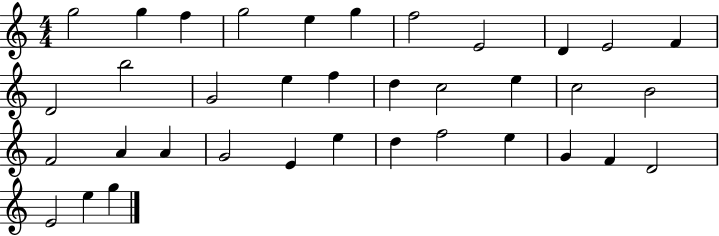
X:1
T:
M:4/4
L:1/8
K:C
g4 g2 f2 | g4 e2 g2 | f4 E4 | D2 E4 F2 |
D4 b4 | G4 e2 f2 | d2 c4 e2 | c4 B4 |
F4 A2 A2 | G4 E2 e2 | d2 f4 e2 | G2 F2 D4 |
E4 e2 g2 |]